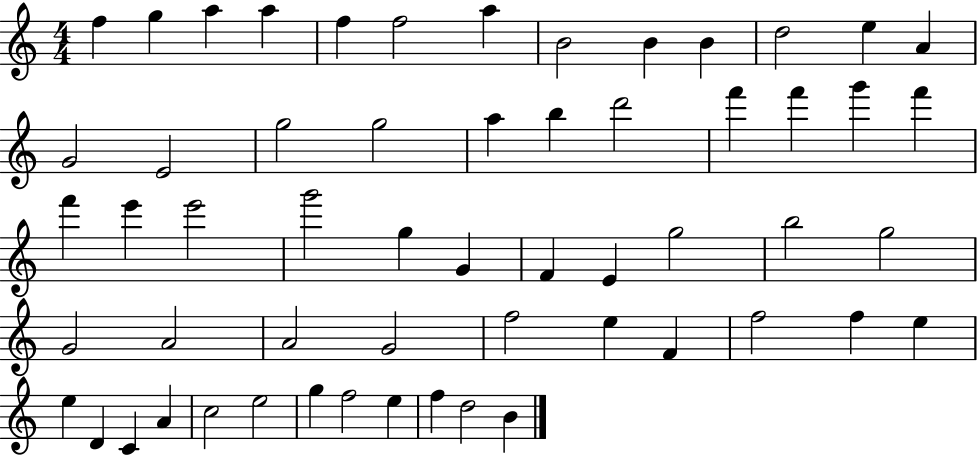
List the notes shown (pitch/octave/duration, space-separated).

F5/q G5/q A5/q A5/q F5/q F5/h A5/q B4/h B4/q B4/q D5/h E5/q A4/q G4/h E4/h G5/h G5/h A5/q B5/q D6/h F6/q F6/q G6/q F6/q F6/q E6/q E6/h G6/h G5/q G4/q F4/q E4/q G5/h B5/h G5/h G4/h A4/h A4/h G4/h F5/h E5/q F4/q F5/h F5/q E5/q E5/q D4/q C4/q A4/q C5/h E5/h G5/q F5/h E5/q F5/q D5/h B4/q